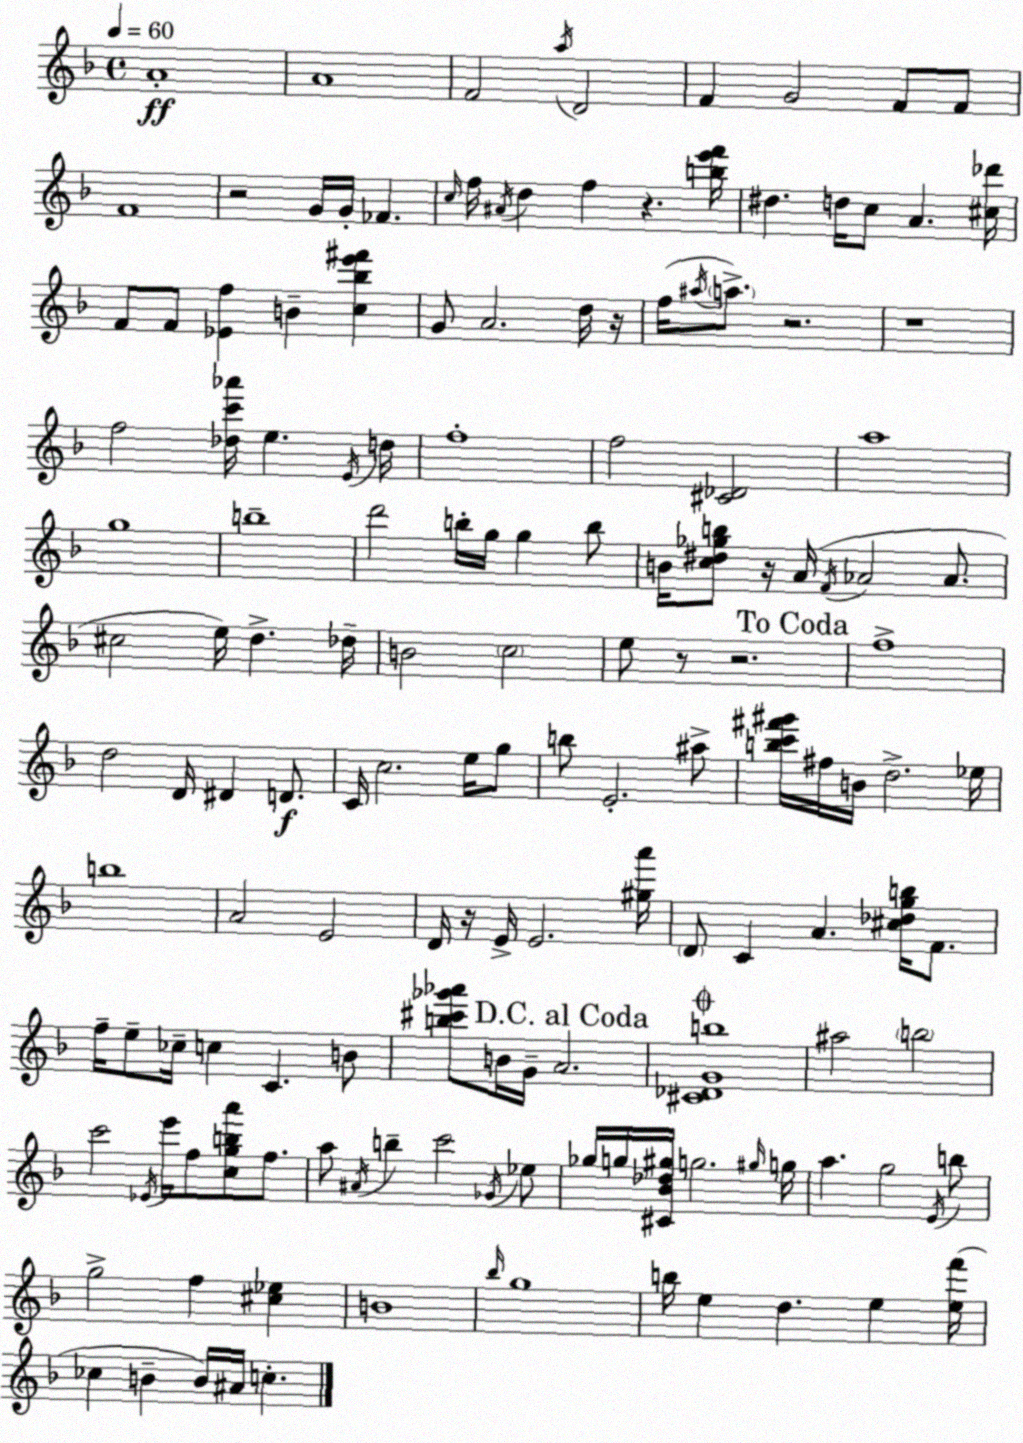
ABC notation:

X:1
T:
M:C
L:1/8
Q:1/4=60
K:Dm
!ff!.A8 | A8 | F4 {/a/2} D4 | F2 G4 F F |
F8 | z4 G/2 .G/2 _F3 | {c/2} f/2 {/^A/2} d2 f2 z3 [=be'f']/2 | ^d3 =d/2 c A3 [^c_d']/2 |
F F [_Ef]2 !tenuto!=B2 [c_b=e'^f']2 | G A6 d/2 z/2 | (f/2 {/^a/2} !accent!=a3/2) z6 | z8 |
f4 [_dc'_a']/2 e3 {/E/2} =d/2 | .f8 | f4 [^C_D]4 | a8 |
g8 | !tenuto!=b8 | d'4 .=b/2 g/2 g2 =b | =B/2 [c^d_g=b] z/2 (A/2 {/F/2} _A4 _A3/2 |
^c4 e/2) !accent!d3 !tenuto!_d/2 | =B4 c4 | e z z6 "^To Coda"| !accent!f8 |
d4 D/2 ^D2 !f!=D3/2 | C/2 c6 e/2 g | =b .E6 !accent!^a | [=bc'^f'^g']/2 ^f/2 =B/2 !accent!d6 _e/2 |
=b8 | A4 E4 | D/2 z/2 !accent!E/2 E6 [^ga']/2 | D C2 A3 [^c_dg=b]/2 F3/2 |
!tenuto!f/2 !tenuto!e !tenuto!_c/2 =c2 =C3 =B | [=b^c'_g'_a'] =B/2 !tenuto!=G/2 =A6 "^D.C. al Coda"| !coda![^C_DG=b]8 | ^a4 =b4 |
c'4 {/_E/2} =e'/2 f [cg=ba'] f3/2 | a {/^A/2} !tenuto!=b2 c'4 {/_G/2} _e | _g/2 =g/2 [^CB_d^g]/2 =g6 {^g/2} =g/2 | a3 g4 {/E/2} =b |
!accent!g4 f2 [^c_e]2 | =B8 | {b/2} g8 | =b/2 e2 d3 e2 ([ef']/2 |
_c2 !tenuto!=B2 =B/2) ^A/2 .=c3 |]